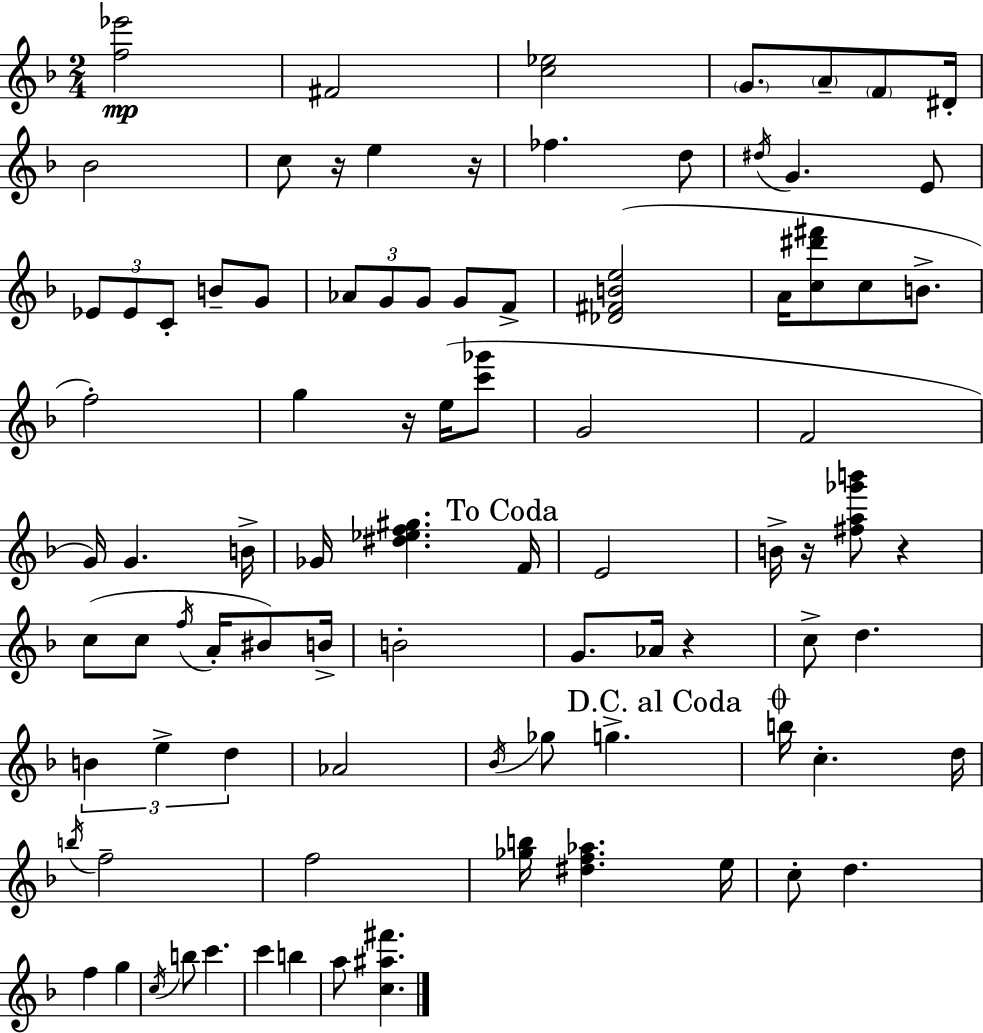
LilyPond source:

{
  \clef treble
  \numericTimeSignature
  \time 2/4
  \key f \major
  <f'' ees'''>2\mp | fis'2 | <c'' ees''>2 | \parenthesize g'8. \parenthesize a'8-- \parenthesize f'8 dis'16-. | \break bes'2 | c''8 r16 e''4 r16 | fes''4. d''8 | \acciaccatura { dis''16 } g'4. e'8 | \break \tuplet 3/2 { ees'8 ees'8 c'8-. } b'8-- g'8 | \tuplet 3/2 { aes'8 g'8 g'8 } g'8 f'8-> | <des' fis' b' e''>2( | a'16 <c'' dis''' fis'''>8 c''8 b'8.-> | \break f''2-.) | g''4 r16 e''16( <c''' ges'''>8 | g'2 | f'2 | \break g'16) g'4. b'16-> | ges'16 <dis'' ees'' f'' gis''>4. f'16 | \once \override Score.RehearsalMark.break-visibility = #begin-of-line-invisible \once \override Score.RehearsalMark.self-alignment-X = #RIGHT \mark "To Coda" e'2 | b'16-> r16 <fis'' a'' ges''' b'''>8 r4 | \break c''8( c''8 \acciaccatura { f''16 } a'16-. bis'8) b'16-> | b'2-. | g'8. aes'16 r4 | c''8-> d''4. | \break \tuplet 3/2 { b'4 e''4-> d''4 } | aes'2 | \acciaccatura { bes'16 } ges''8 g''4.-> | \once \override Score.RehearsalMark.break-visibility = #begin-of-line-invisible \once \override Score.RehearsalMark.self-alignment-X = #RIGHT \mark "D.C. al Coda" <>^\markup { \musicglyph "scripts.coda" } b''16 c''4.-. d''16 | \break \acciaccatura { b''16 } f''2-- | f''2 | <ges'' b''>16 <dis'' f'' aes''>4. e''16 | c''8-. d''4. | \break f''4 g''4 | \acciaccatura { c''16 } b''8 c'''4. | c'''4 b''4 | a''8 <c'' ais'' fis'''>4. | \break \bar "|."
}